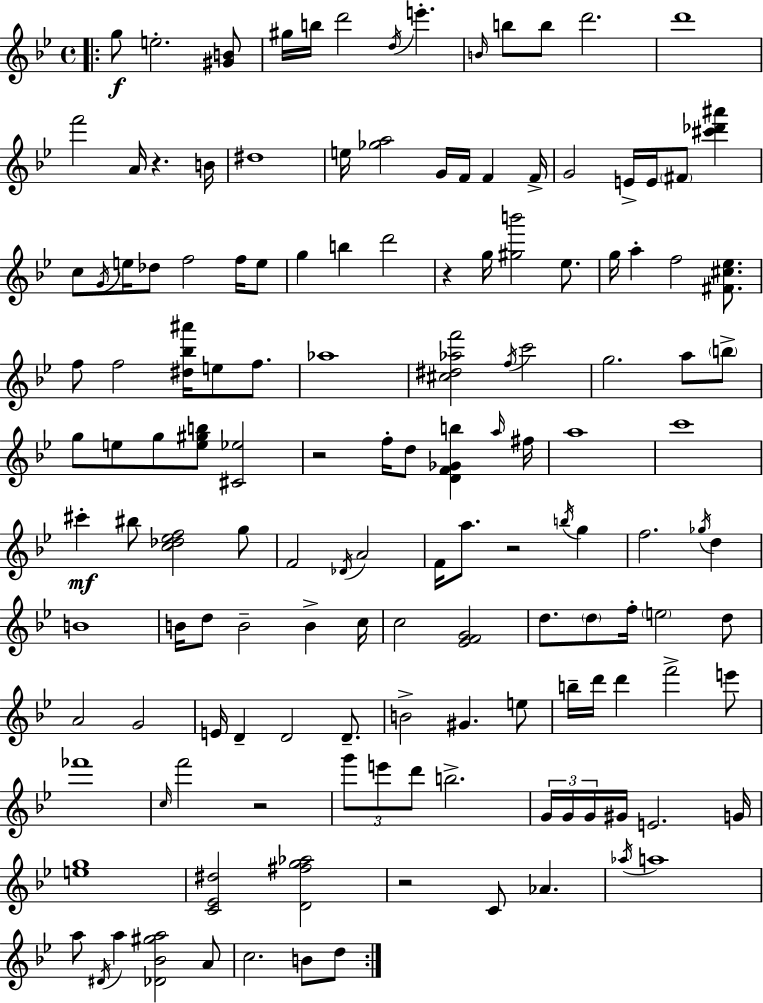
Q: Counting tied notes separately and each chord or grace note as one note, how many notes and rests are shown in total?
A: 144